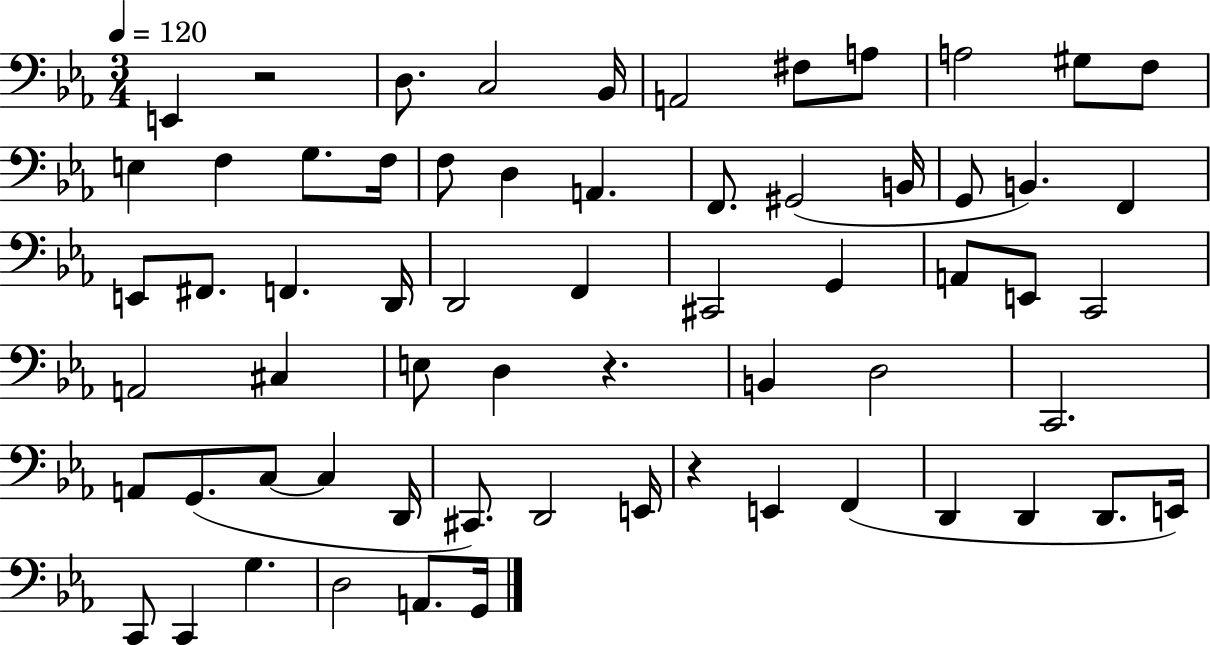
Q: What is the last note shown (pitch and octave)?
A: G2